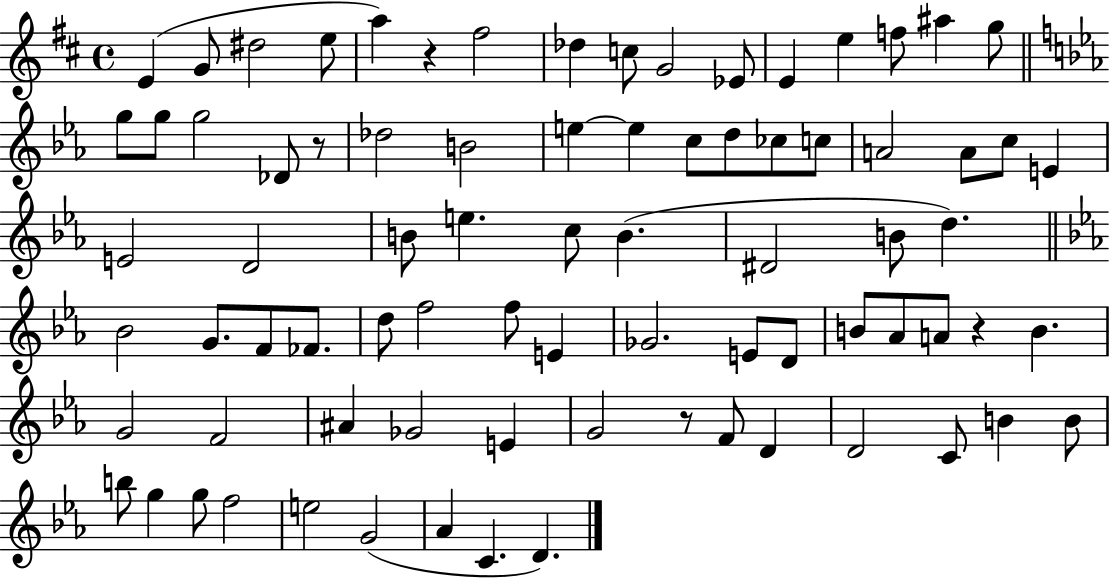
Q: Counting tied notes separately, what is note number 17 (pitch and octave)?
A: G5